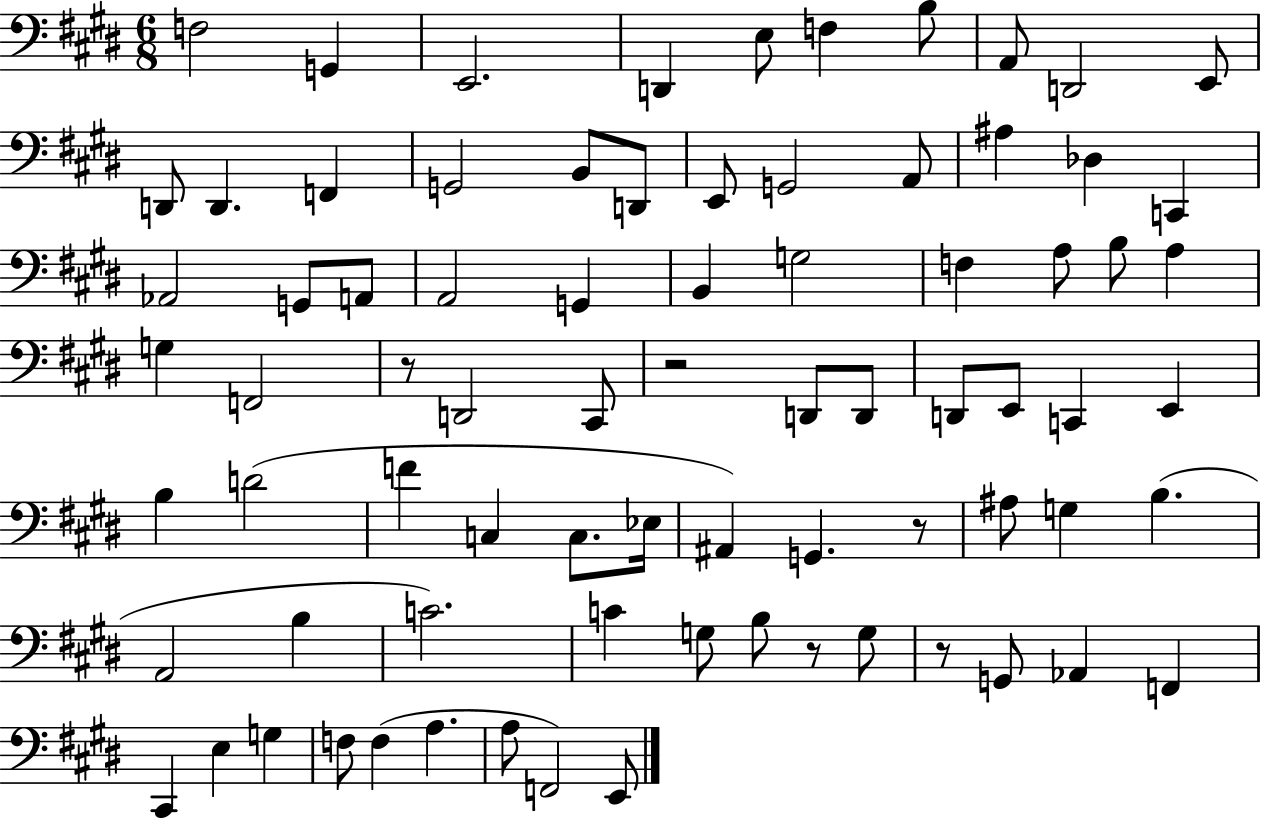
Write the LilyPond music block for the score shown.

{
  \clef bass
  \numericTimeSignature
  \time 6/8
  \key e \major
  f2 g,4 | e,2. | d,4 e8 f4 b8 | a,8 d,2 e,8 | \break d,8 d,4. f,4 | g,2 b,8 d,8 | e,8 g,2 a,8 | ais4 des4 c,4 | \break aes,2 g,8 a,8 | a,2 g,4 | b,4 g2 | f4 a8 b8 a4 | \break g4 f,2 | r8 d,2 cis,8 | r2 d,8 d,8 | d,8 e,8 c,4 e,4 | \break b4 d'2( | f'4 c4 c8. ees16 | ais,4) g,4. r8 | ais8 g4 b4.( | \break a,2 b4 | c'2.) | c'4 g8 b8 r8 g8 | r8 g,8 aes,4 f,4 | \break cis,4 e4 g4 | f8 f4( a4. | a8 f,2) e,8 | \bar "|."
}